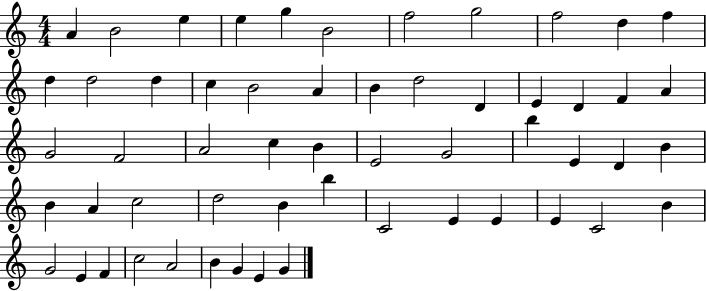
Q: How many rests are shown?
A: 0